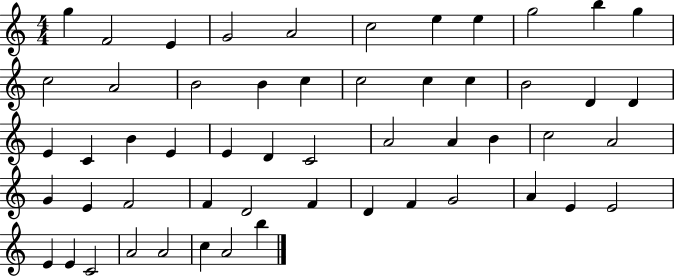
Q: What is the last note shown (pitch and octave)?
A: B5